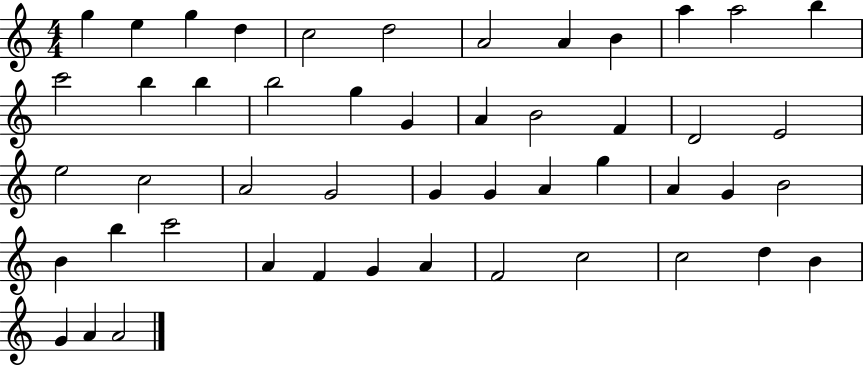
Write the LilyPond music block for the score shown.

{
  \clef treble
  \numericTimeSignature
  \time 4/4
  \key c \major
  g''4 e''4 g''4 d''4 | c''2 d''2 | a'2 a'4 b'4 | a''4 a''2 b''4 | \break c'''2 b''4 b''4 | b''2 g''4 g'4 | a'4 b'2 f'4 | d'2 e'2 | \break e''2 c''2 | a'2 g'2 | g'4 g'4 a'4 g''4 | a'4 g'4 b'2 | \break b'4 b''4 c'''2 | a'4 f'4 g'4 a'4 | f'2 c''2 | c''2 d''4 b'4 | \break g'4 a'4 a'2 | \bar "|."
}